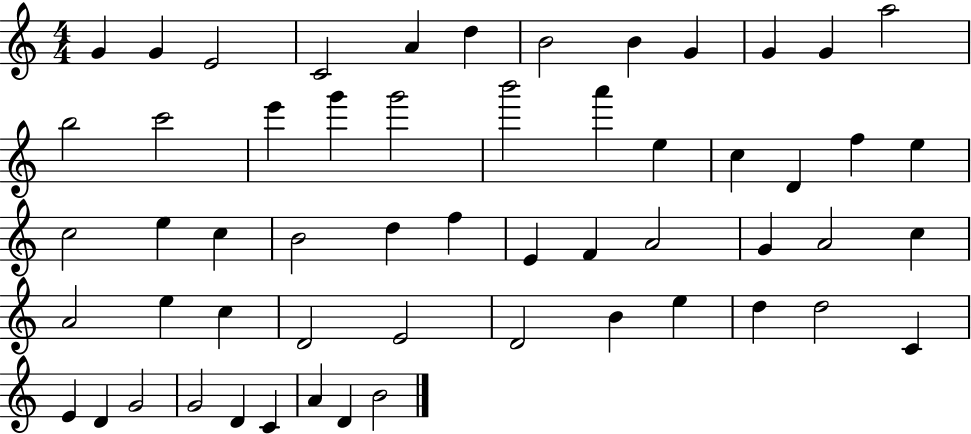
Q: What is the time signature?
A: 4/4